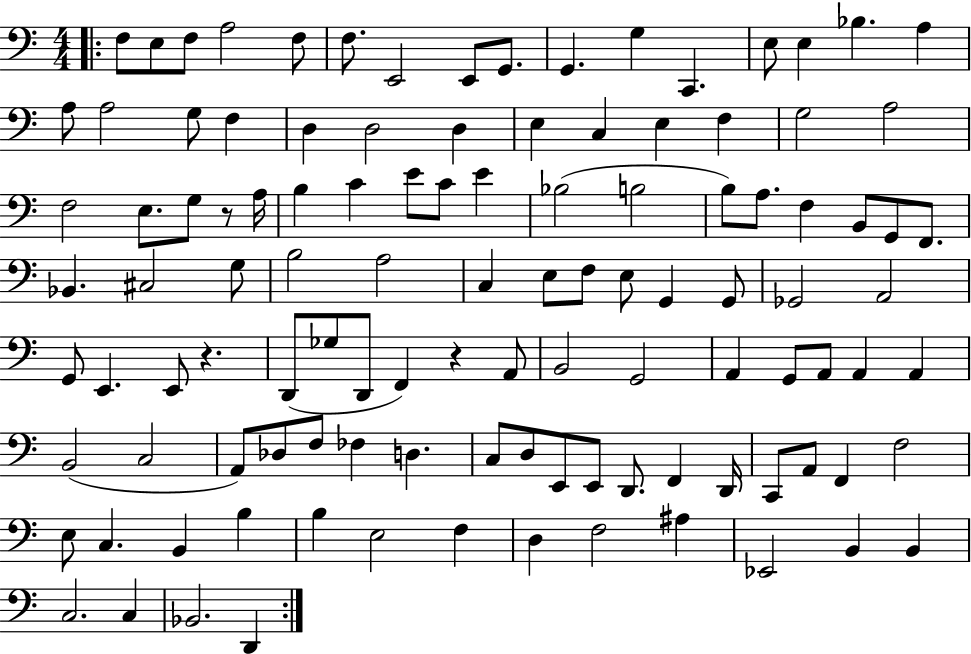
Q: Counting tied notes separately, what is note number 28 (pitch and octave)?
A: G3